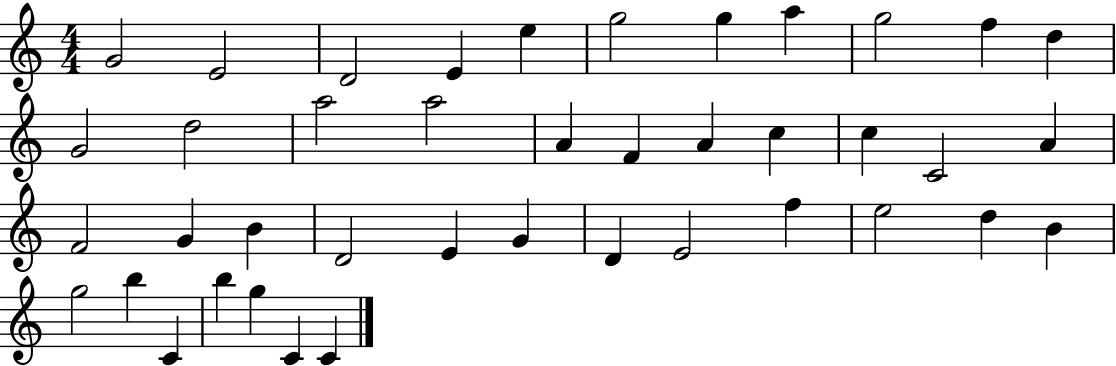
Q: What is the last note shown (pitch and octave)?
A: C4